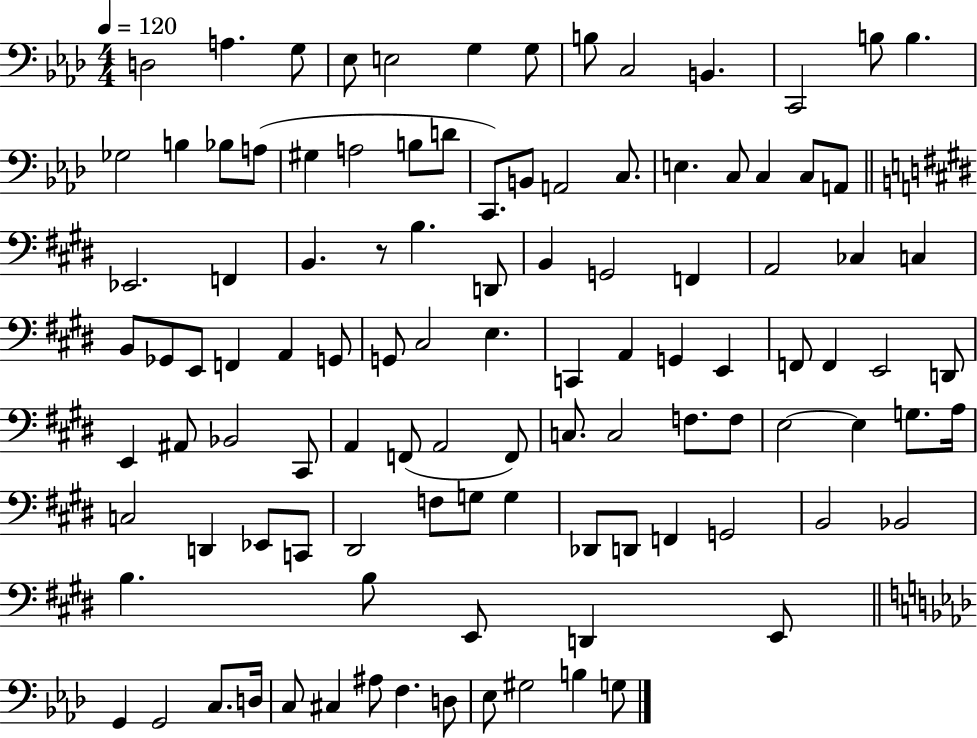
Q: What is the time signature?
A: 4/4